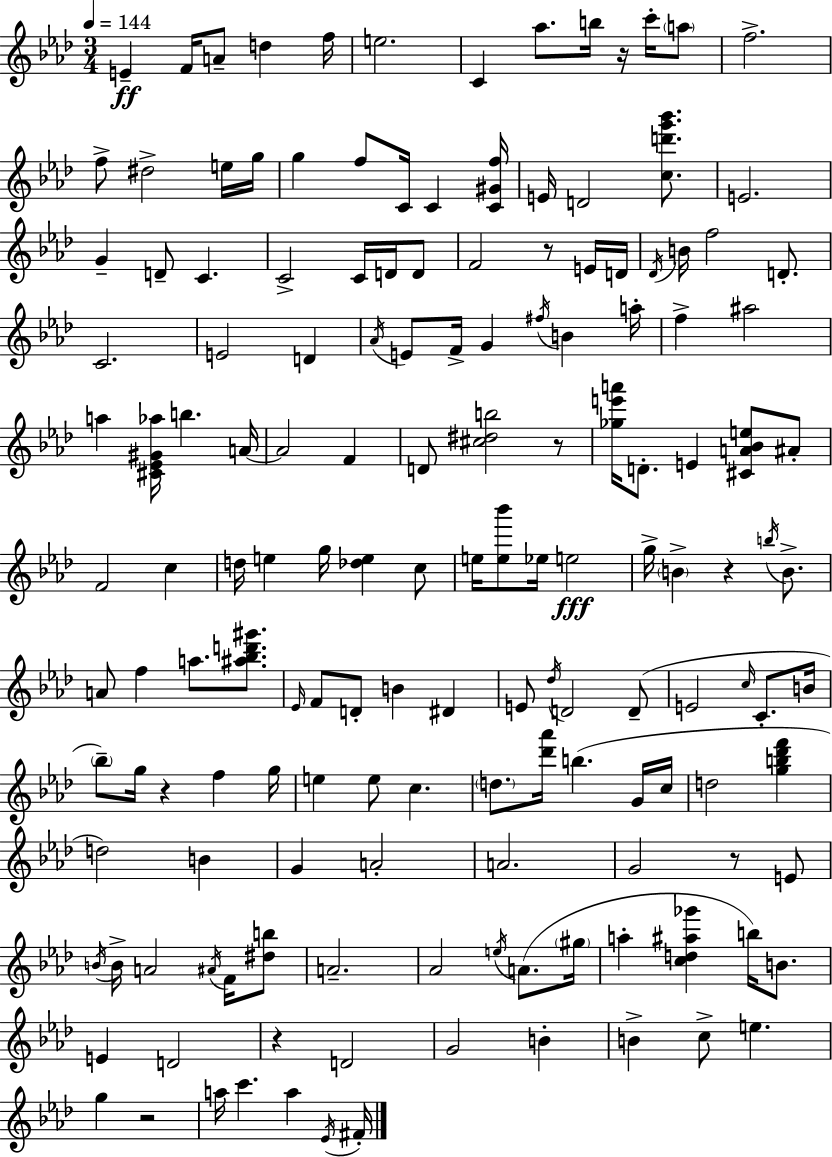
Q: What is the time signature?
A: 3/4